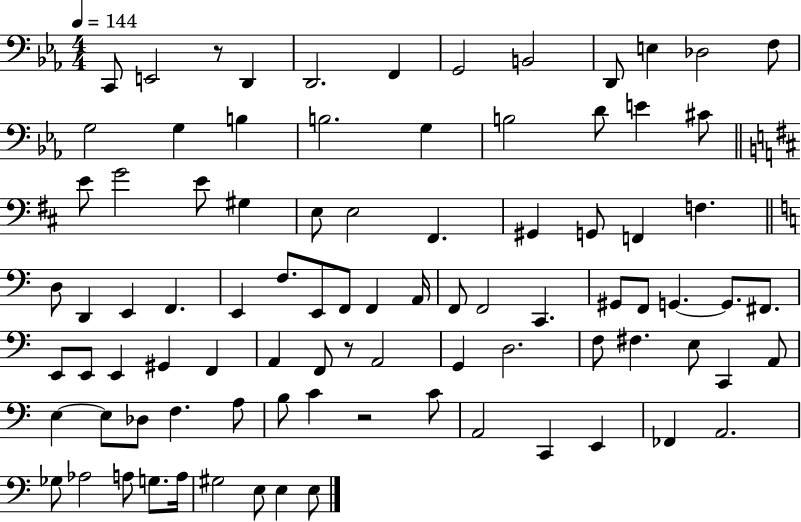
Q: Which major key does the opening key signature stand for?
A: Eb major